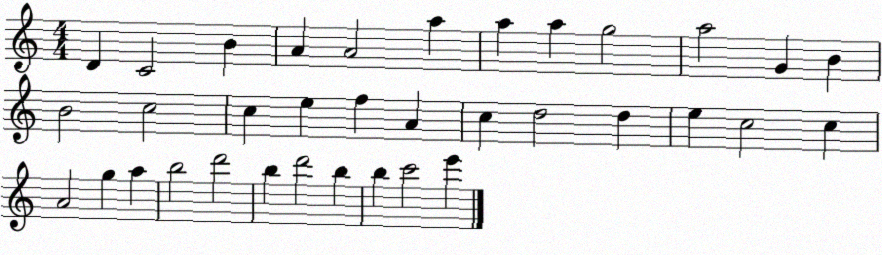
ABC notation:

X:1
T:
M:4/4
L:1/8
K:C
D2 C4 B2 | A2 A4 a2 | a2 a2 g4 | a4 G2 B2 |
B4 c4 | c2 e2 f2 A2 | c2 d4 d2 | e2 c4 c2 |
A4 g2 a2 | b4 d'4 | b2 d'4 b2 | b2 c'4 e'2 |]